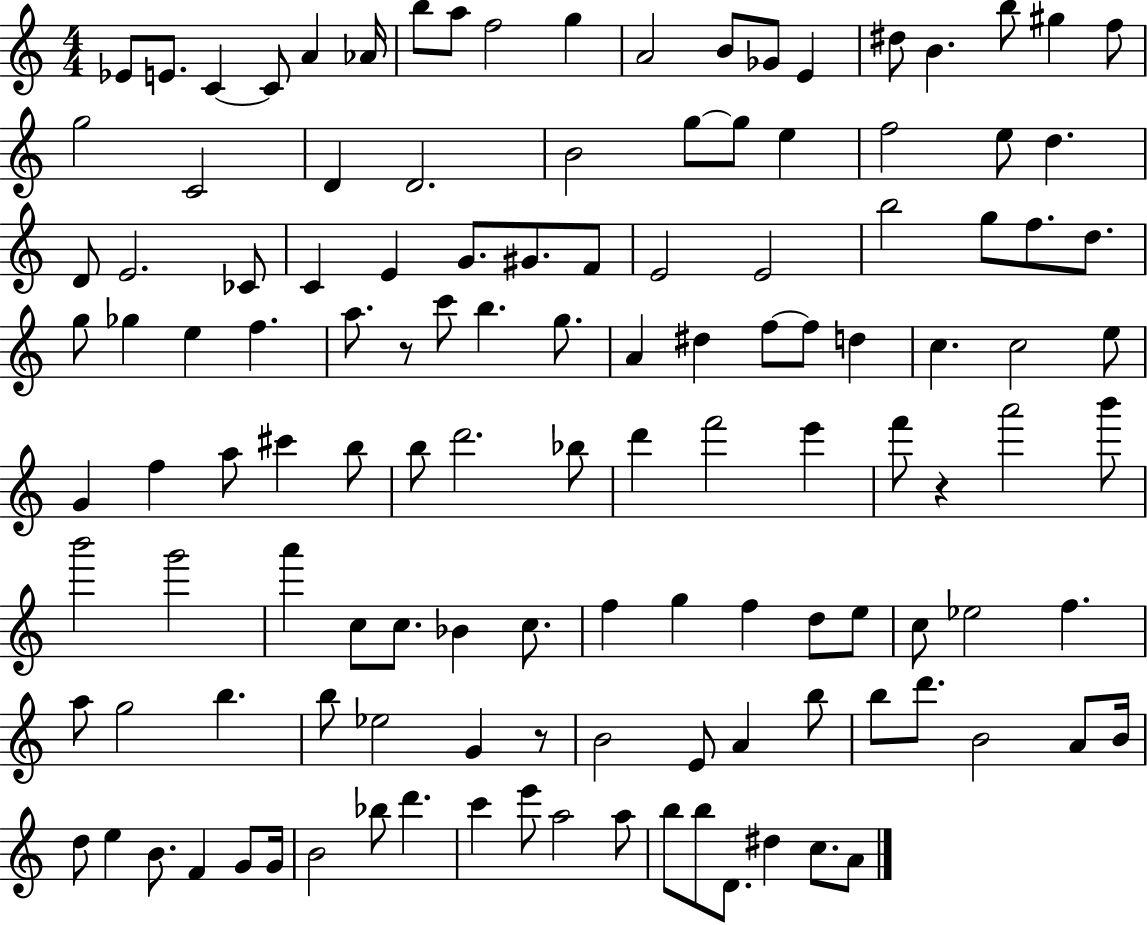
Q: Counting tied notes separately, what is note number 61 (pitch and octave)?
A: G4